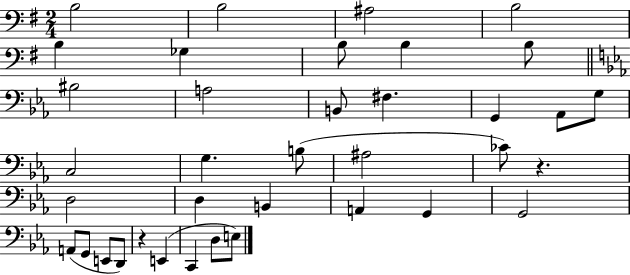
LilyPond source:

{
  \clef bass
  \numericTimeSignature
  \time 2/4
  \key g \major
  b2 | b2 | ais2 | b2 | \break b4 ges4 | b8 b4 b8 | \bar "||" \break \key ees \major bis2 | a2 | b,8 fis4. | g,4 aes,8 g8 | \break c2 | g4. b8( | ais2 | ces'8) r4. | \break d2 | d4 b,4 | a,4 g,4 | g,2 | \break a,8( g,8 e,8 d,8) | r4 e,4( | c,4 d8 e8) | \bar "|."
}